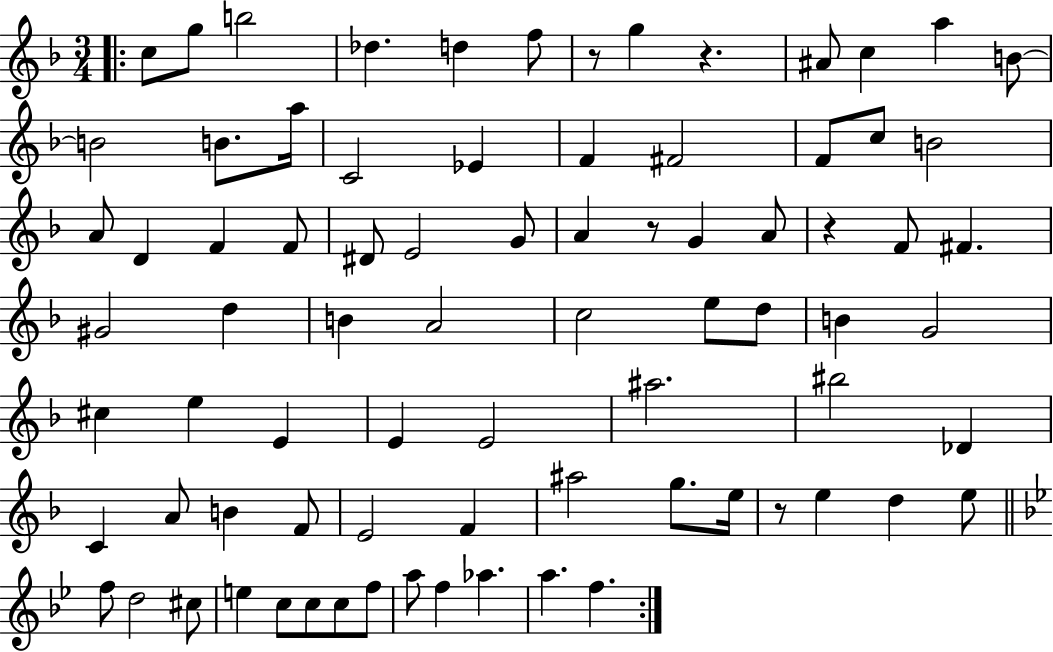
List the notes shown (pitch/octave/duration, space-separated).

C5/e G5/e B5/h Db5/q. D5/q F5/e R/e G5/q R/q. A#4/e C5/q A5/q B4/e B4/h B4/e. A5/s C4/h Eb4/q F4/q F#4/h F4/e C5/e B4/h A4/e D4/q F4/q F4/e D#4/e E4/h G4/e A4/q R/e G4/q A4/e R/q F4/e F#4/q. G#4/h D5/q B4/q A4/h C5/h E5/e D5/e B4/q G4/h C#5/q E5/q E4/q E4/q E4/h A#5/h. B#5/h Db4/q C4/q A4/e B4/q F4/e E4/h F4/q A#5/h G5/e. E5/s R/e E5/q D5/q E5/e F5/e D5/h C#5/e E5/q C5/e C5/e C5/e F5/e A5/e F5/q Ab5/q. A5/q. F5/q.